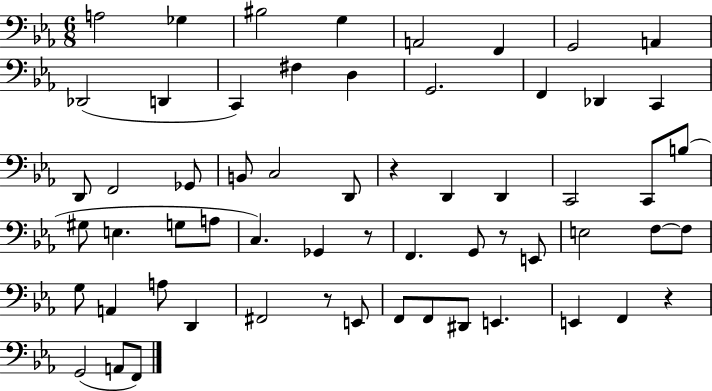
{
  \clef bass
  \numericTimeSignature
  \time 6/8
  \key ees \major
  a2 ges4 | bis2 g4 | a,2 f,4 | g,2 a,4 | \break des,2( d,4 | c,4) fis4 d4 | g,2. | f,4 des,4 c,4 | \break d,8 f,2 ges,8 | b,8 c2 d,8 | r4 d,4 d,4 | c,2 c,8 b8( | \break gis8 e4. g8 a8 | c4.) ges,4 r8 | f,4. g,8 r8 e,8 | e2 f8~ f8 | \break g8 a,4 a8 d,4 | fis,2 r8 e,8 | f,8 f,8 dis,8 e,4. | e,4 f,4 r4 | \break g,2( a,8 f,8) | \bar "|."
}